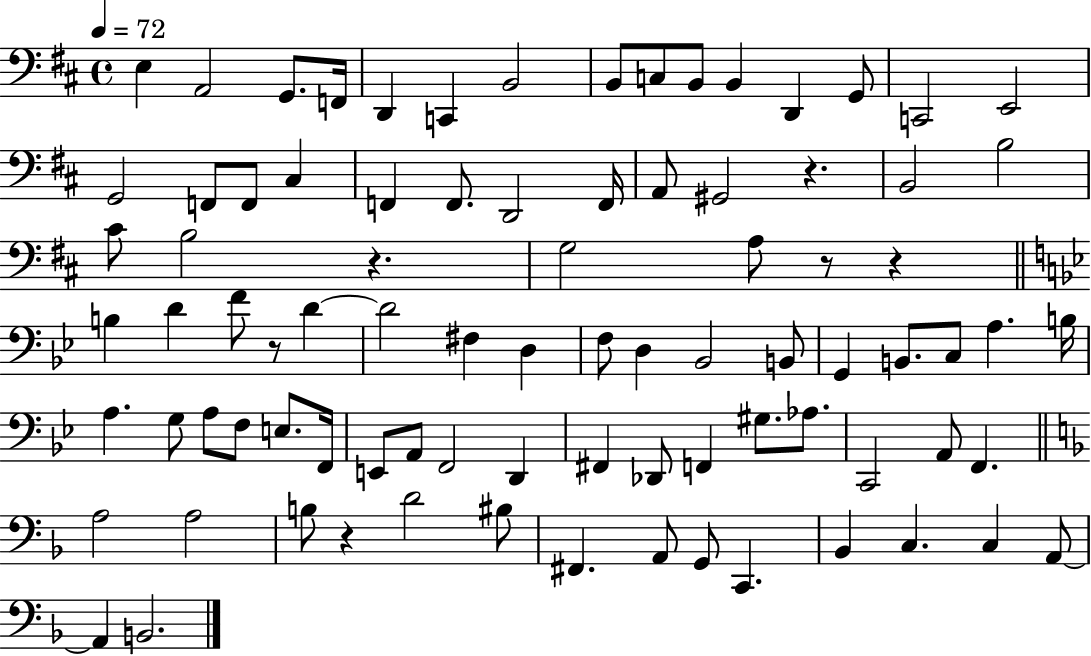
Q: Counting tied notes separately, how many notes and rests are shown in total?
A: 86